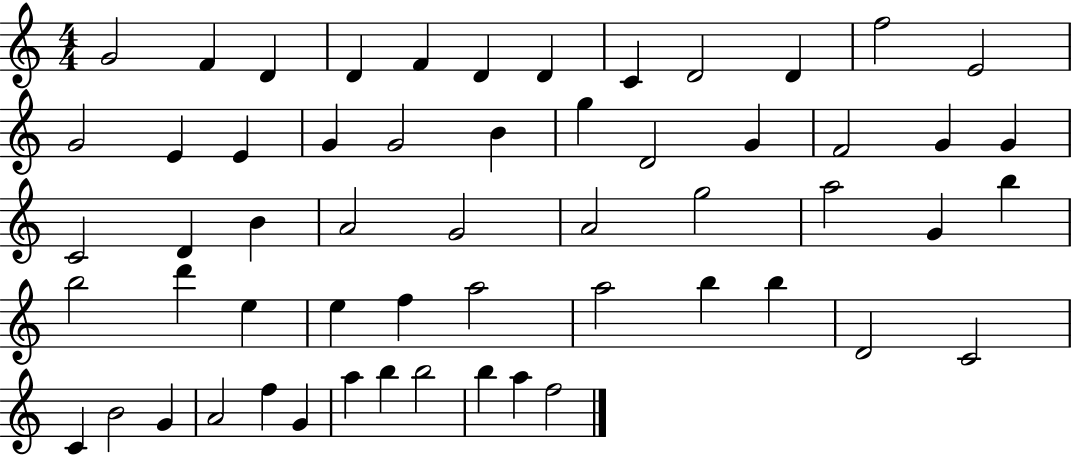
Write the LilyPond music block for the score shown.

{
  \clef treble
  \numericTimeSignature
  \time 4/4
  \key c \major
  g'2 f'4 d'4 | d'4 f'4 d'4 d'4 | c'4 d'2 d'4 | f''2 e'2 | \break g'2 e'4 e'4 | g'4 g'2 b'4 | g''4 d'2 g'4 | f'2 g'4 g'4 | \break c'2 d'4 b'4 | a'2 g'2 | a'2 g''2 | a''2 g'4 b''4 | \break b''2 d'''4 e''4 | e''4 f''4 a''2 | a''2 b''4 b''4 | d'2 c'2 | \break c'4 b'2 g'4 | a'2 f''4 g'4 | a''4 b''4 b''2 | b''4 a''4 f''2 | \break \bar "|."
}